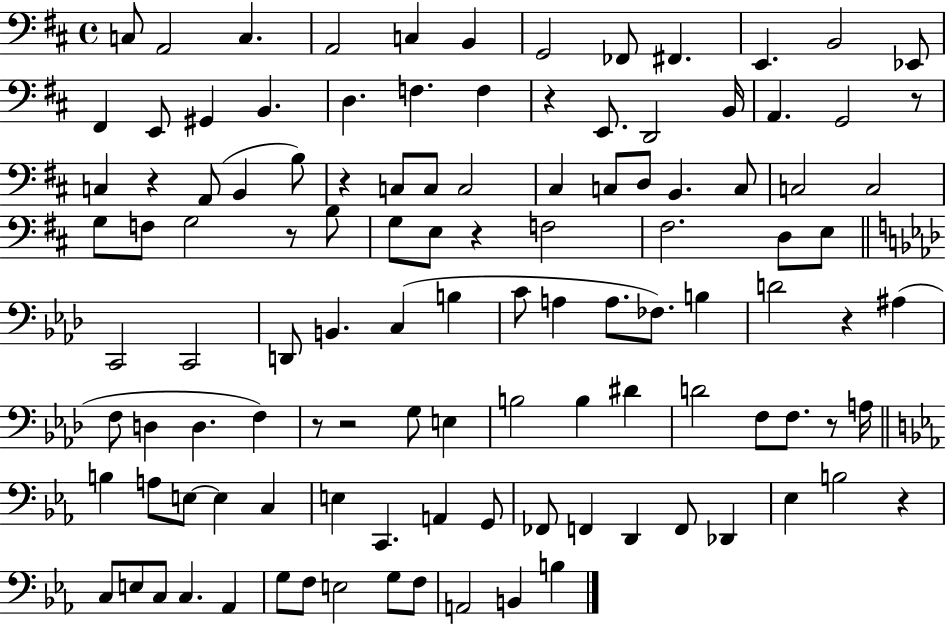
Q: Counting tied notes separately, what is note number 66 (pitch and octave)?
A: G3